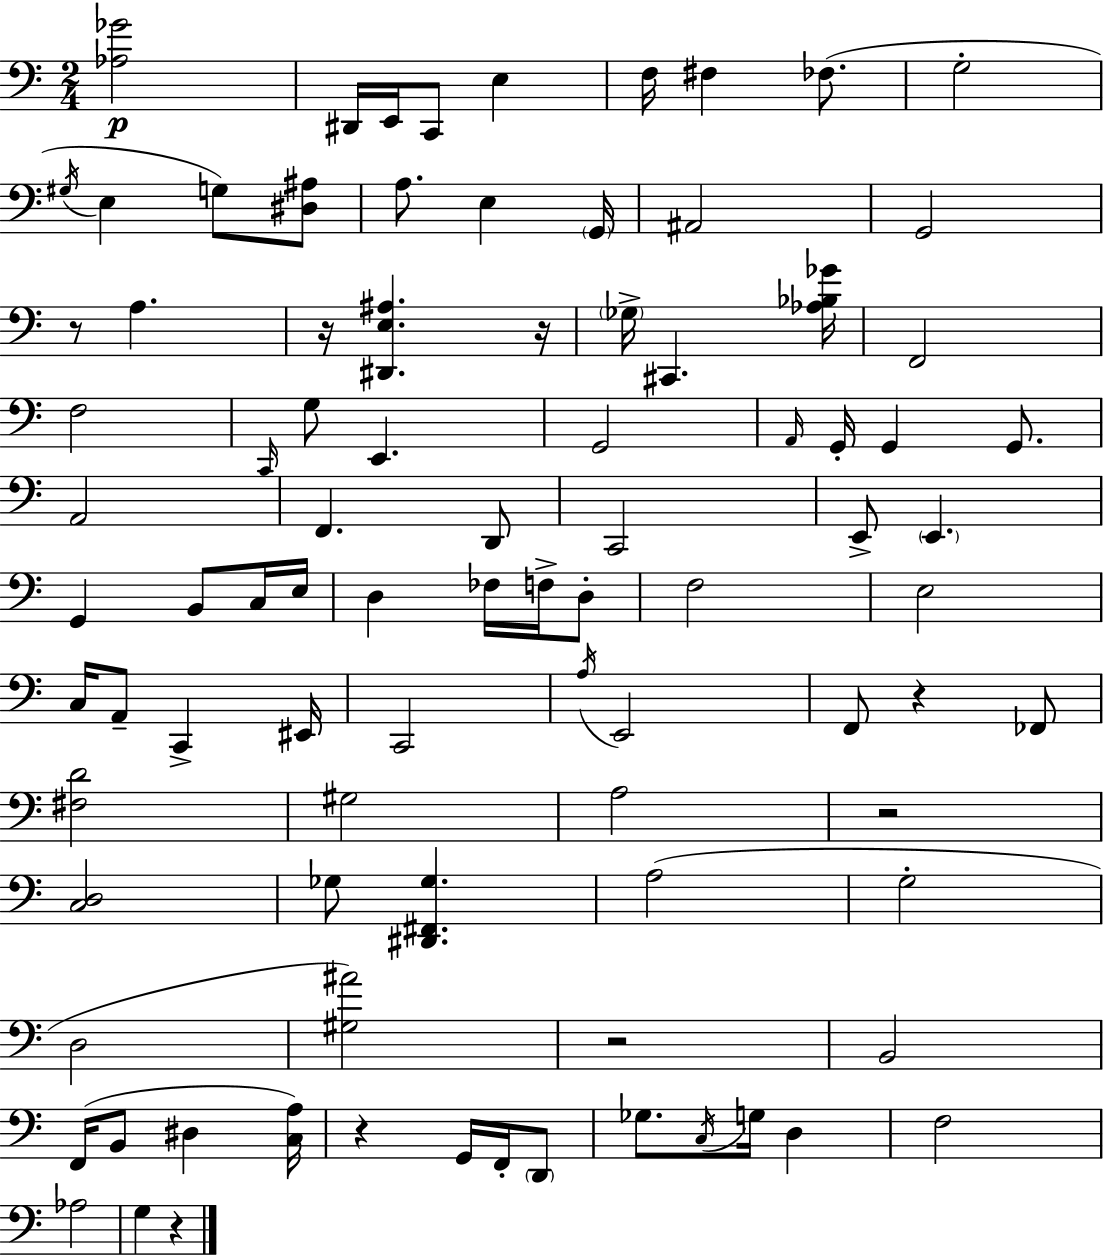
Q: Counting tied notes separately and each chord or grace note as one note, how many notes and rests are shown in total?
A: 91